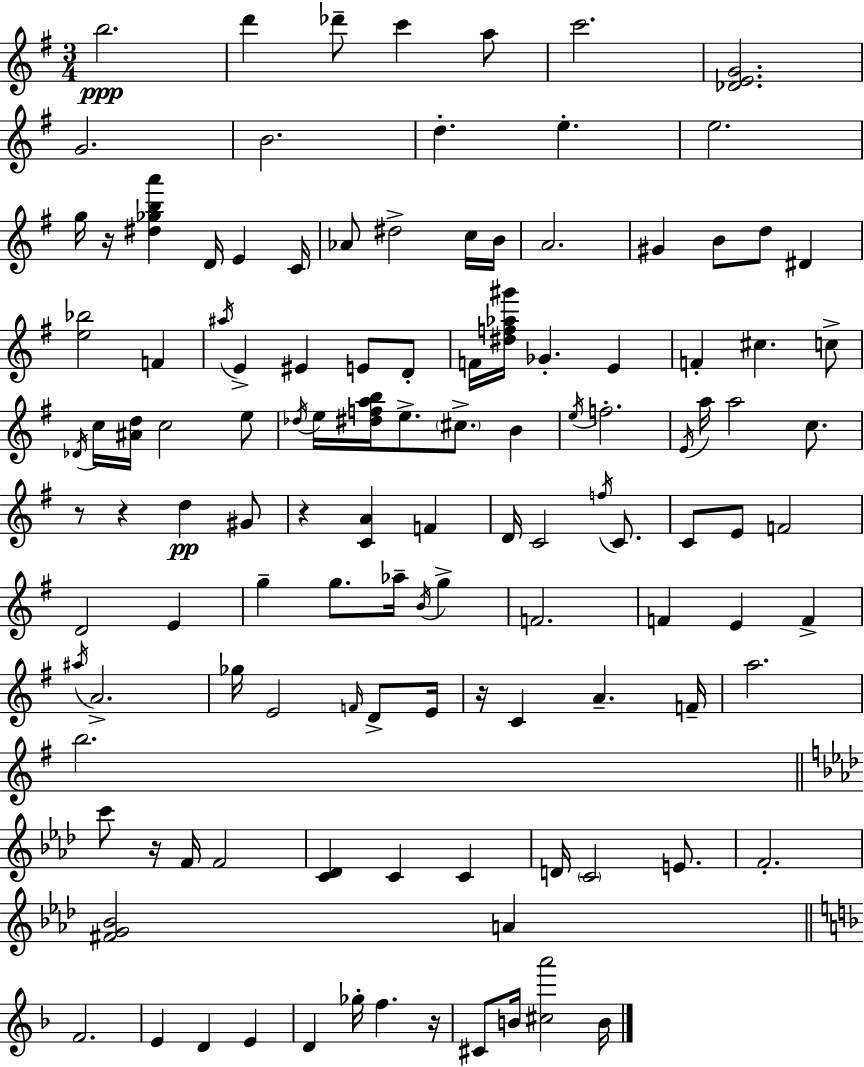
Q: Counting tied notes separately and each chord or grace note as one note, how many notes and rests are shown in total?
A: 121